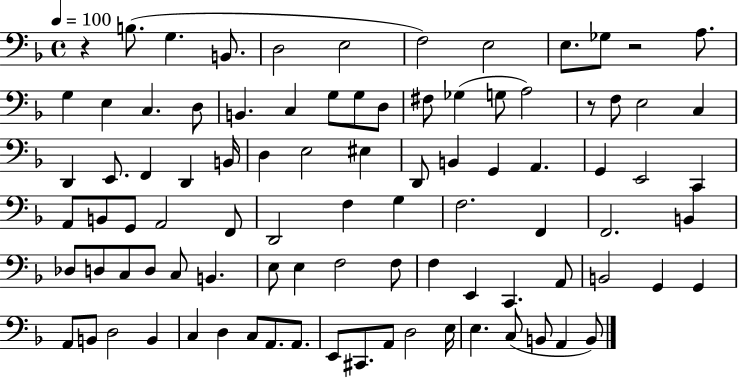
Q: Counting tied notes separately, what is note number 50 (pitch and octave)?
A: F3